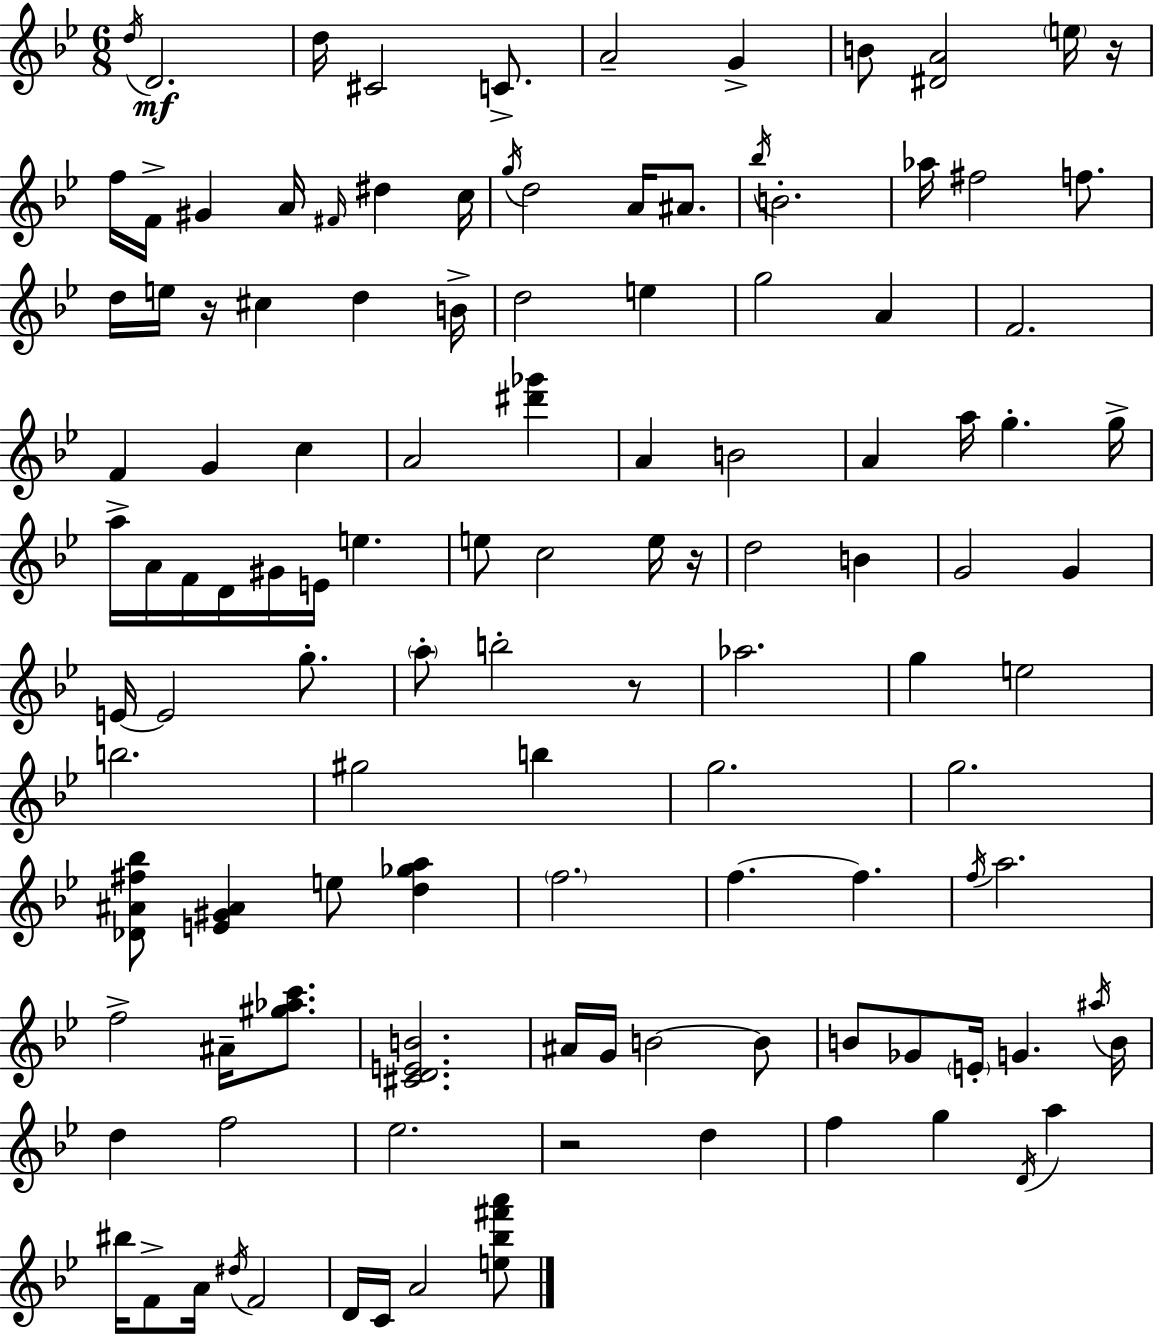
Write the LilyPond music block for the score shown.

{
  \clef treble
  \numericTimeSignature
  \time 6/8
  \key bes \major
  \acciaccatura { d''16 }\mf d'2. | d''16 cis'2 c'8.-> | a'2-- g'4-> | b'8 <dis' a'>2 \parenthesize e''16 r16 | \break f''16 f'16-> gis'4 a'16 \grace { fis'16 } dis''4 c''16 | \acciaccatura { g''16 } d''2 a'16 ais'8. | \acciaccatura { bes''16 } b'2.-. | aes''16 fis''2 f''8. | \break d''16 e''16 r16 cis''4 d''4 b'16-> | d''2 e''4 | g''2 a'4 | f'2. | \break f'4 g'4 c''4 | a'2 <dis''' ges'''>4 | a'4 b'2 | a'4 a''16 g''4.-. g''16-> | \break a''16-> a'16 f'16 d'16 gis'16 e'16 e''4. | e''8 c''2 e''16 r16 | d''2 b'4 | g'2 g'4 | \break e'16~ e'2 g''8.-. | \parenthesize a''8-. b''2-. r8 | aes''2. | g''4 e''2 | \break b''2. | gis''2 b''4 | g''2. | g''2. | \break <des' ais' fis'' bes''>8 <e' gis' ais'>4 e''8 <d'' ges'' a''>4 | \parenthesize f''2. | f''4.~ f''4. | \acciaccatura { f''16 } a''2. | \break f''2-> ais'16-- <gis'' aes'' c'''>8. | <cis' d' e' b'>2. | ais'16 g'16 b'2~ b'8 | b'8 ges'8 \parenthesize e'16-. g'4. \acciaccatura { ais''16 } b'16 | \break d''4 f''2 | ees''2. | r2 d''4 | f''4 g''4 \acciaccatura { d'16 } a''4 | \break bis''16 f'8-> a'16 \acciaccatura { dis''16 } f'2 | d'16 c'16 a'2 <e'' bes'' fis''' a'''>8 | \bar "|."
}